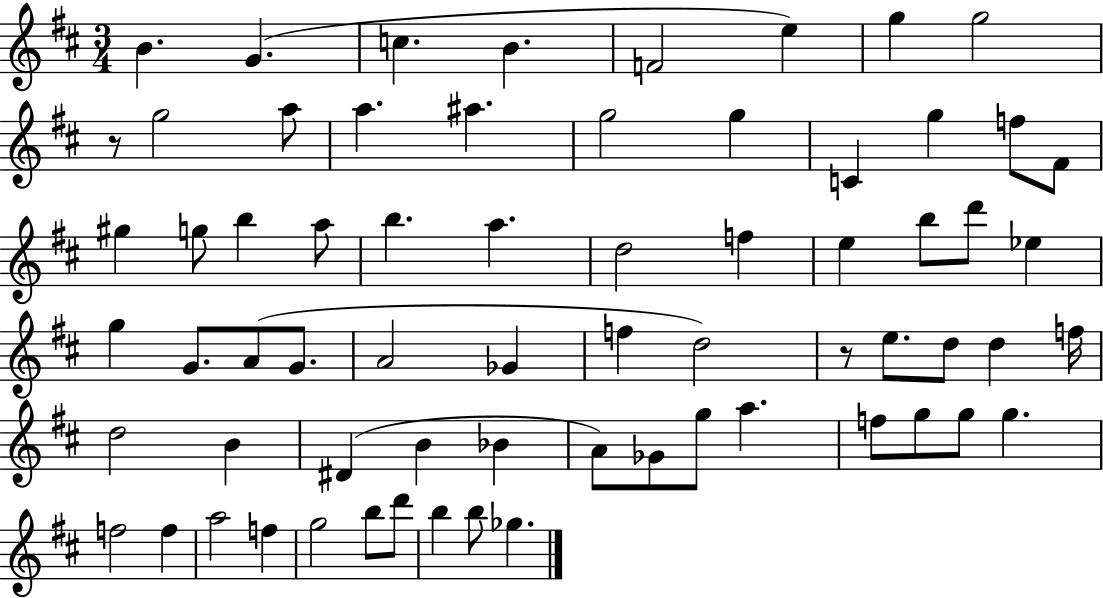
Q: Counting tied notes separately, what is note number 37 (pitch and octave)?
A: F5